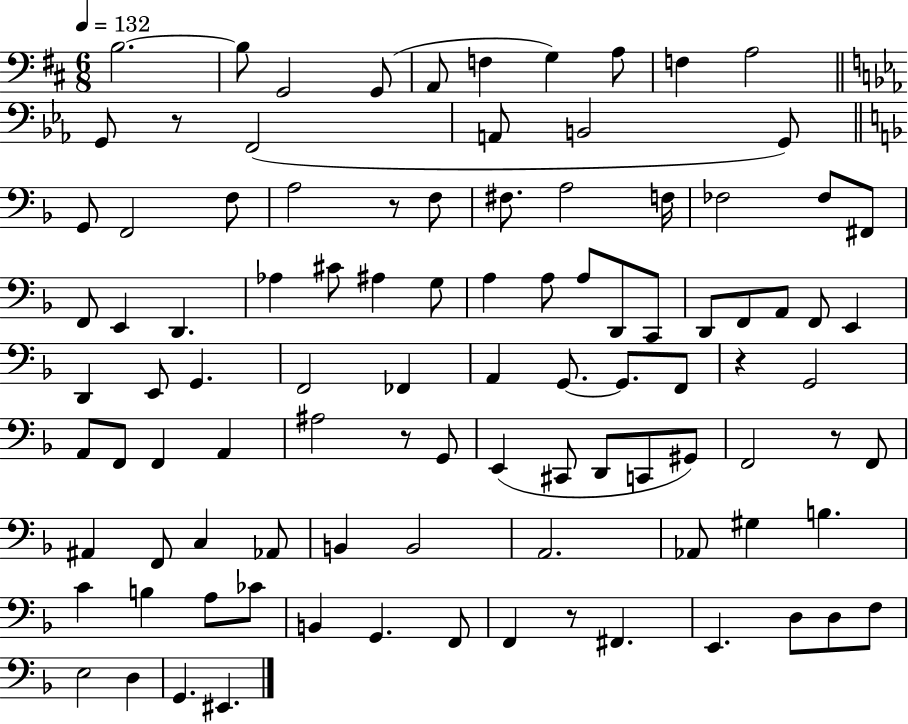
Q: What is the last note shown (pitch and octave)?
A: E#2